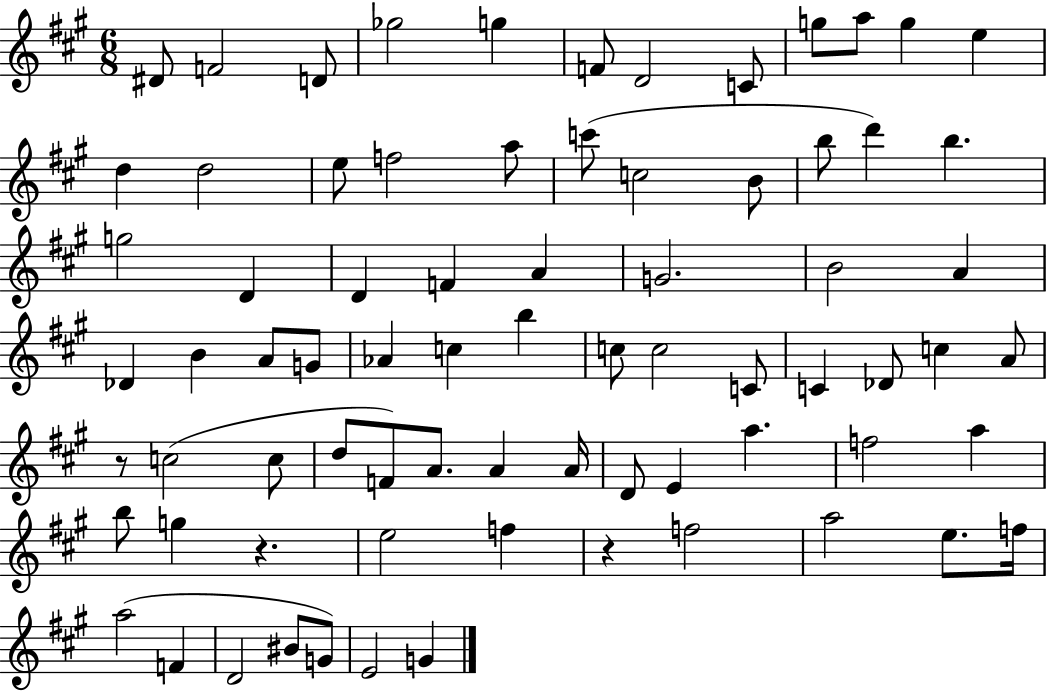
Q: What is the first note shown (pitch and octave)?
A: D#4